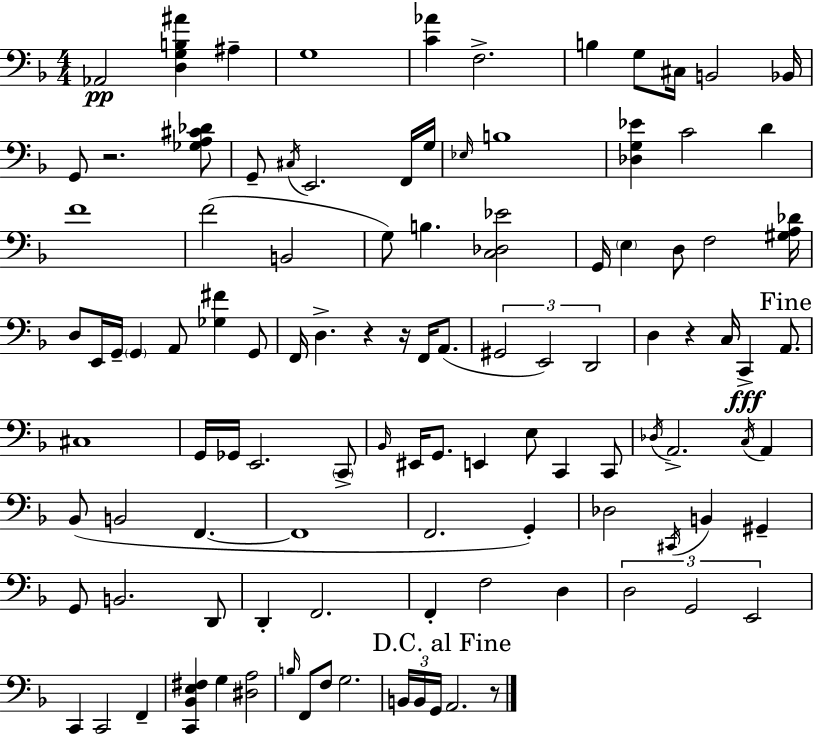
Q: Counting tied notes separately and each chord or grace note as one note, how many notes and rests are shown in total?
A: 108